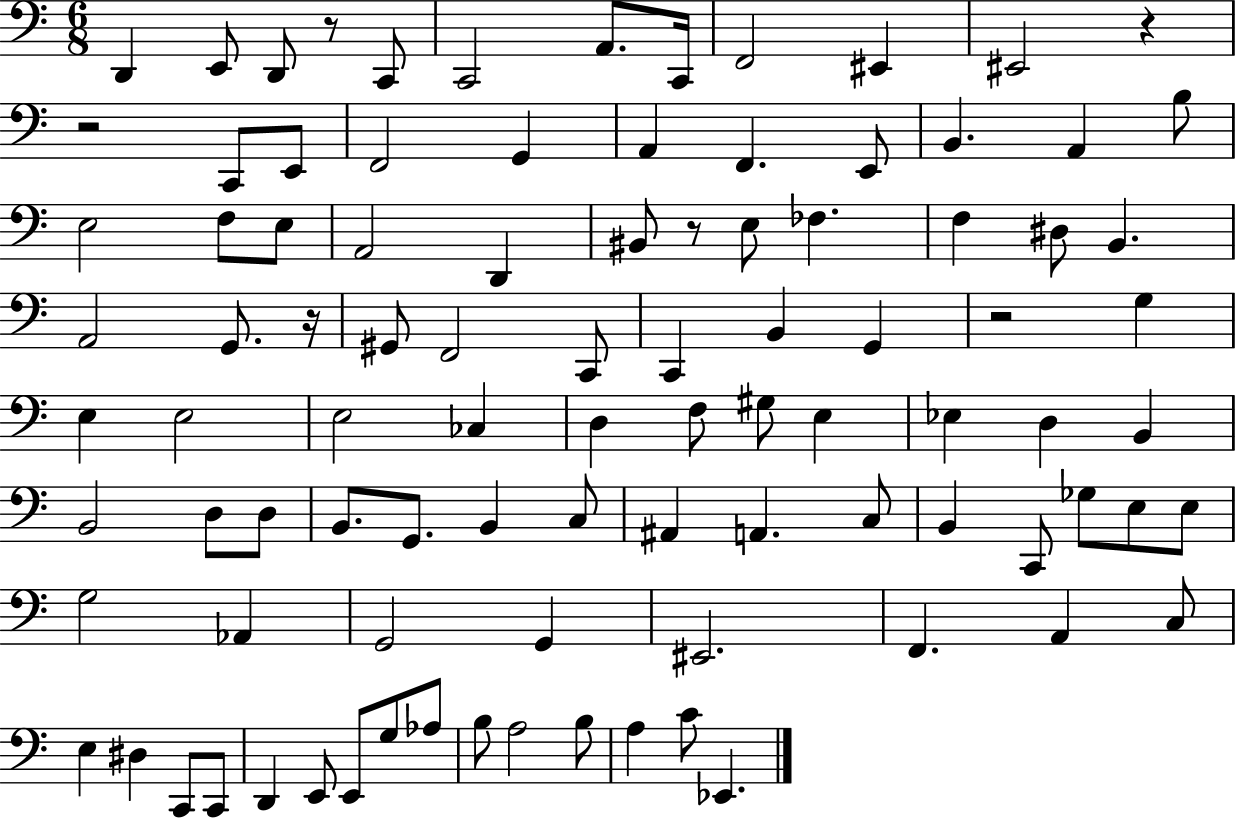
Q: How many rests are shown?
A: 6